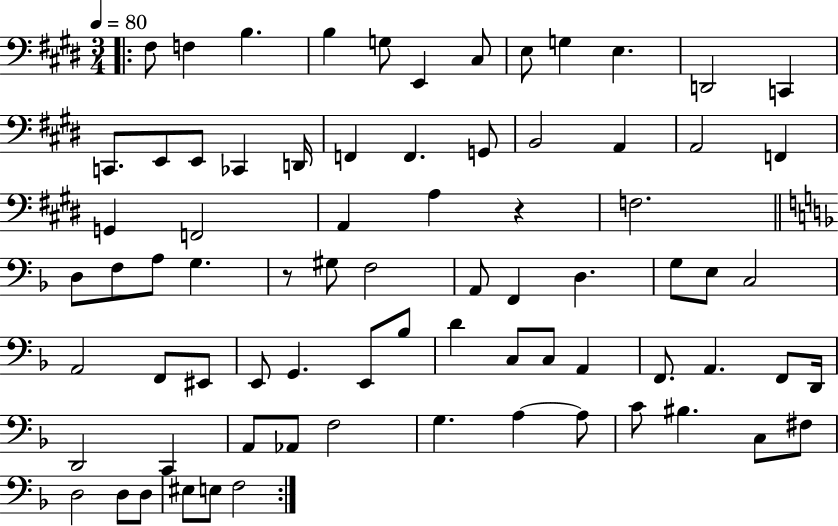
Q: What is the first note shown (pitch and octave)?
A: F#3